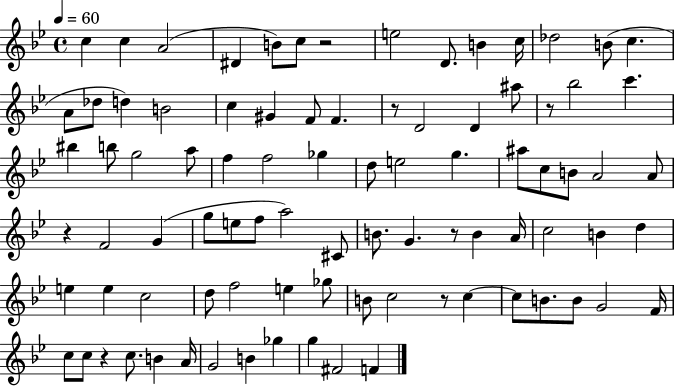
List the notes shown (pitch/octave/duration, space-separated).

C5/q C5/q A4/h D#4/q B4/e C5/e R/h E5/h D4/e. B4/q C5/s Db5/h B4/e C5/q. A4/e Db5/e D5/q B4/h C5/q G#4/q F4/e F4/q. R/e D4/h D4/q A#5/e R/e Bb5/h C6/q. B#5/q B5/e G5/h A5/e F5/q F5/h Gb5/q D5/e E5/h G5/q. A#5/e C5/e B4/e A4/h A4/e R/q F4/h G4/q G5/e E5/e F5/e A5/h C#4/e B4/e. G4/q. R/e B4/q A4/s C5/h B4/q D5/q E5/q E5/q C5/h D5/e F5/h E5/q Gb5/e B4/e C5/h R/e C5/q C5/e B4/e. B4/e G4/h F4/s C5/e C5/e R/q C5/e. B4/q A4/s G4/h B4/q Gb5/q G5/q F#4/h F4/q